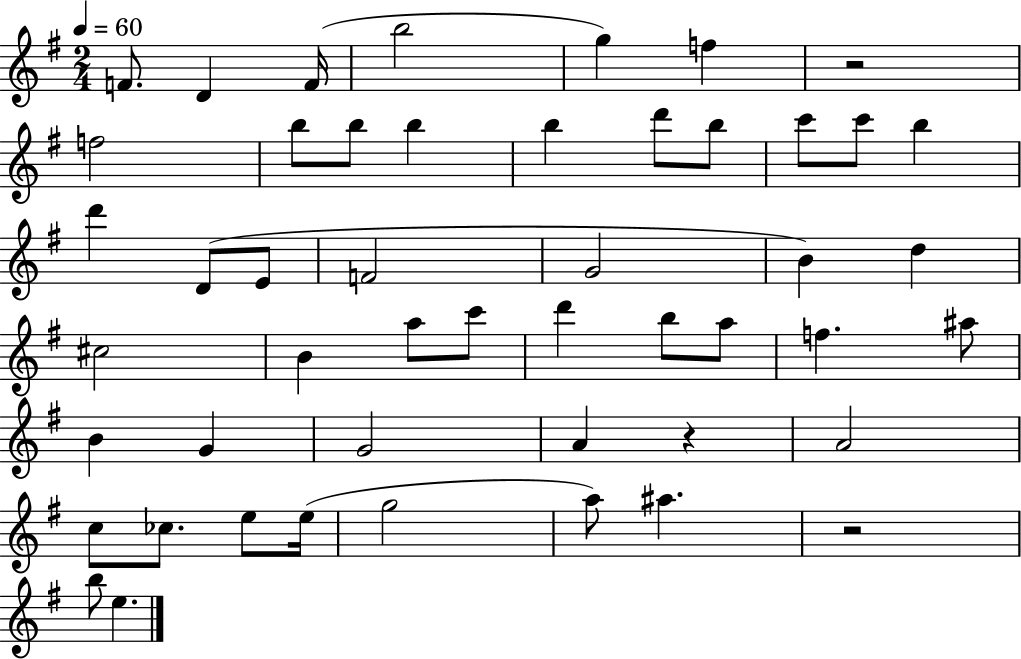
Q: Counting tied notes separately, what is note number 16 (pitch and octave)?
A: B5